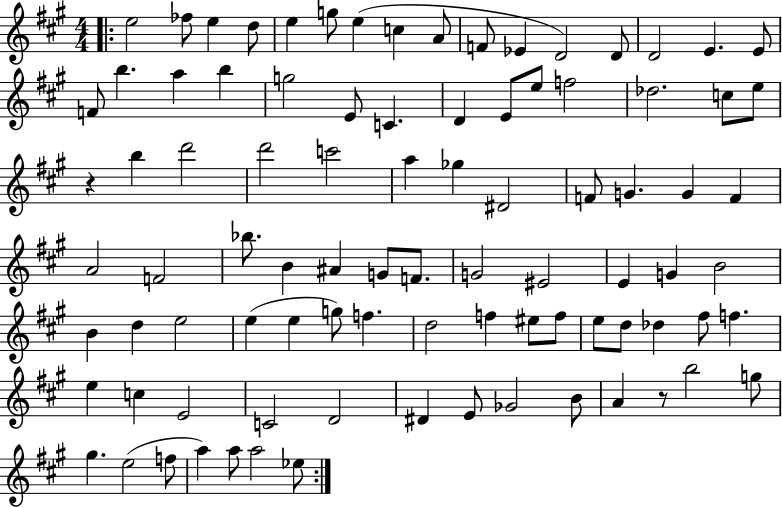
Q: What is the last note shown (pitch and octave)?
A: Eb5